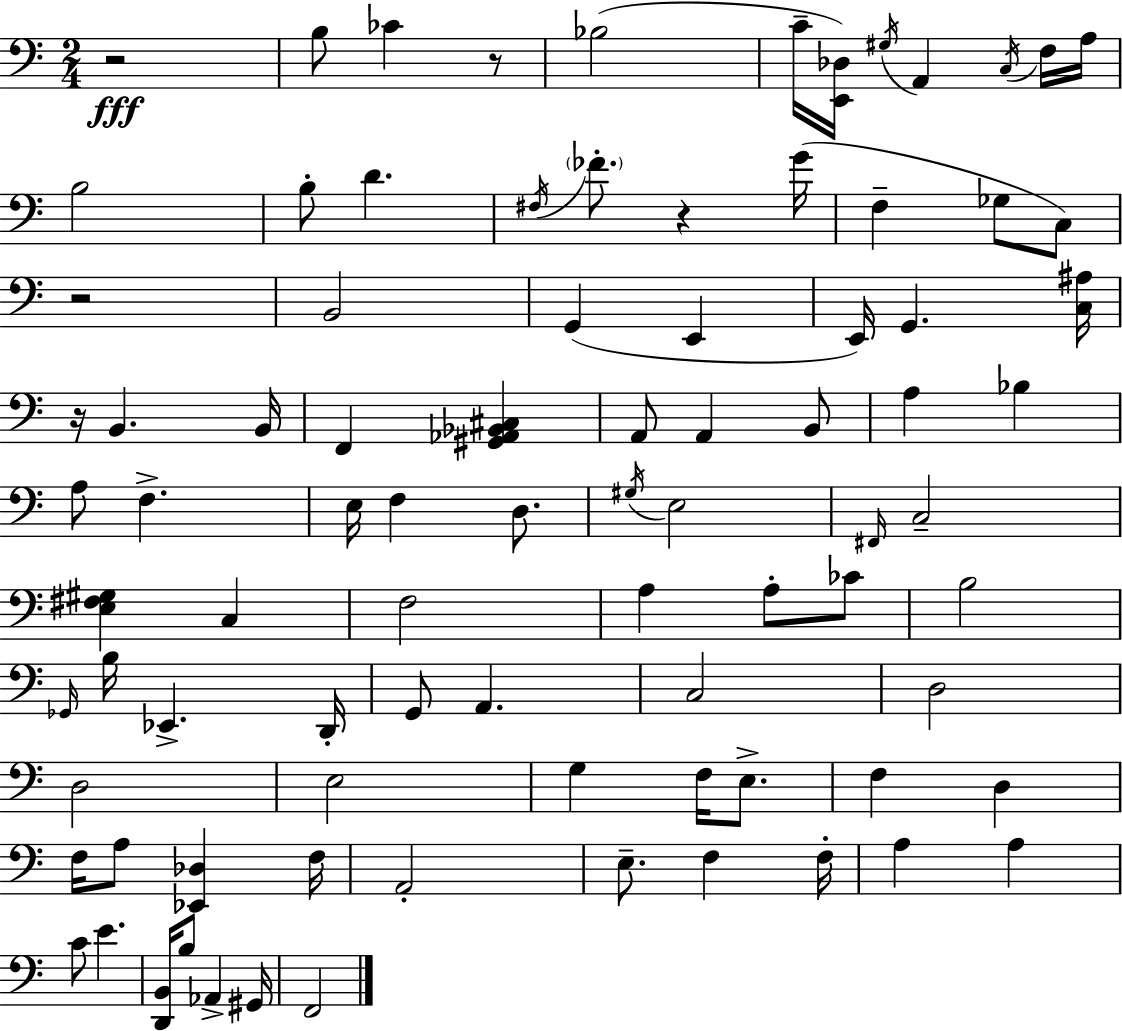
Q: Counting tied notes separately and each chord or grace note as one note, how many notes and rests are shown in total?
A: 87